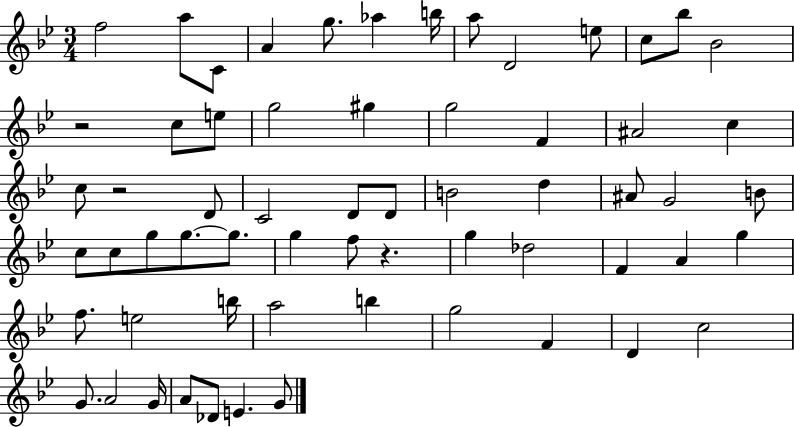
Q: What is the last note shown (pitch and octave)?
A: G4